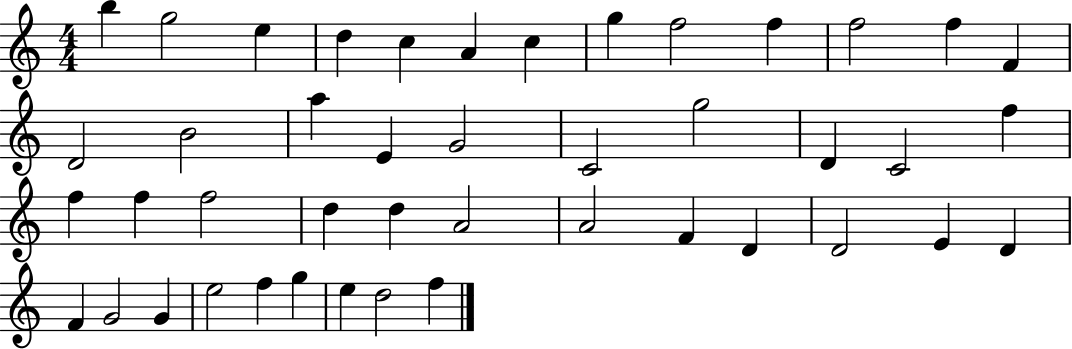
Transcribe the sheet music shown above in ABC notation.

X:1
T:
M:4/4
L:1/8
K:C
b2 g4 e2 | d2 c2 A2 c2 | g2 f4 f2 | f4 f2 F2 |
D4 B4 | a2 E2 G4 | C4 g4 | D2 C4 f2 |
f2 f2 f4 | d2 d2 A4 | A4 F2 D2 | D4 E2 D2 |
F2 G4 G2 | e4 f2 g2 | e2 d4 f2 |]